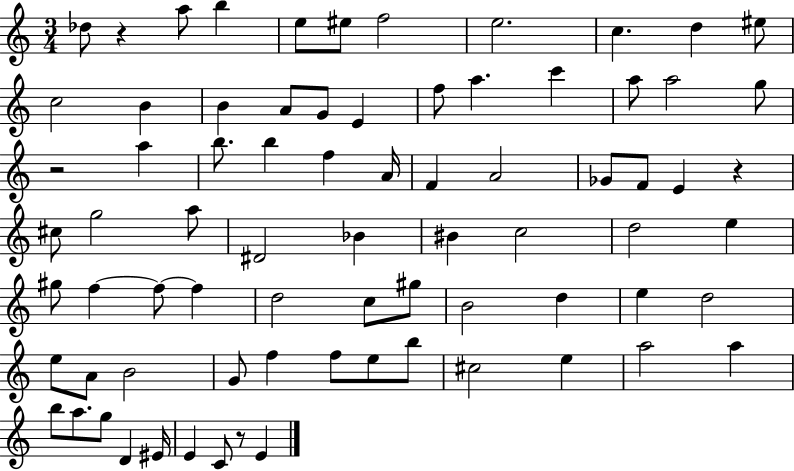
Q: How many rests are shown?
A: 4